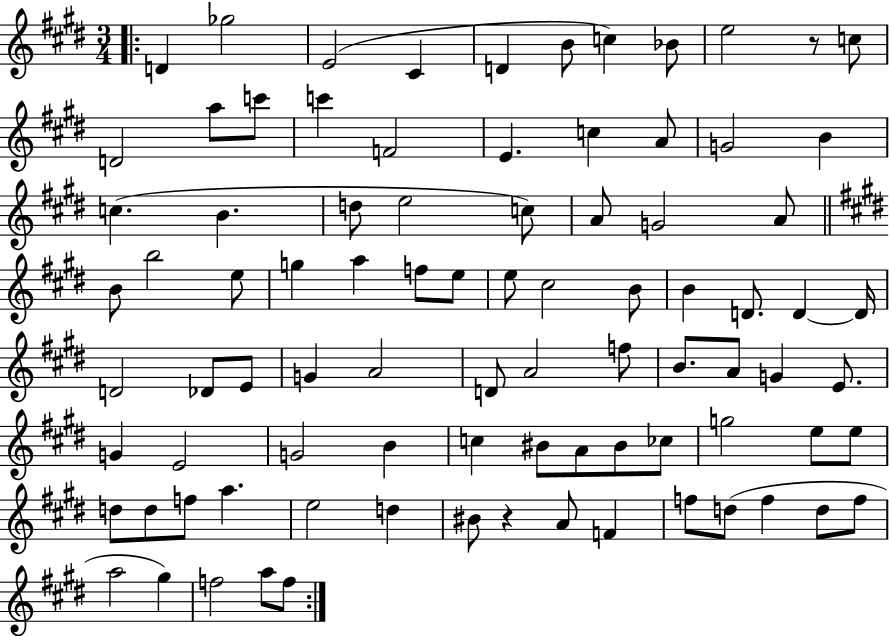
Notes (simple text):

D4/q Gb5/h E4/h C#4/q D4/q B4/e C5/q Bb4/e E5/h R/e C5/e D4/h A5/e C6/e C6/q F4/h E4/q. C5/q A4/e G4/h B4/q C5/q. B4/q. D5/e E5/h C5/e A4/e G4/h A4/e B4/e B5/h E5/e G5/q A5/q F5/e E5/e E5/e C#5/h B4/e B4/q D4/e. D4/q D4/s D4/h Db4/e E4/e G4/q A4/h D4/e A4/h F5/e B4/e. A4/e G4/q E4/e. G4/q E4/h G4/h B4/q C5/q B#4/e A4/e B#4/e Cb5/e G5/h E5/e E5/e D5/e D5/e F5/e A5/q. E5/h D5/q B#4/e R/q A4/e F4/q F5/e D5/e F5/q D5/e F5/e A5/h G#5/q F5/h A5/e F5/e